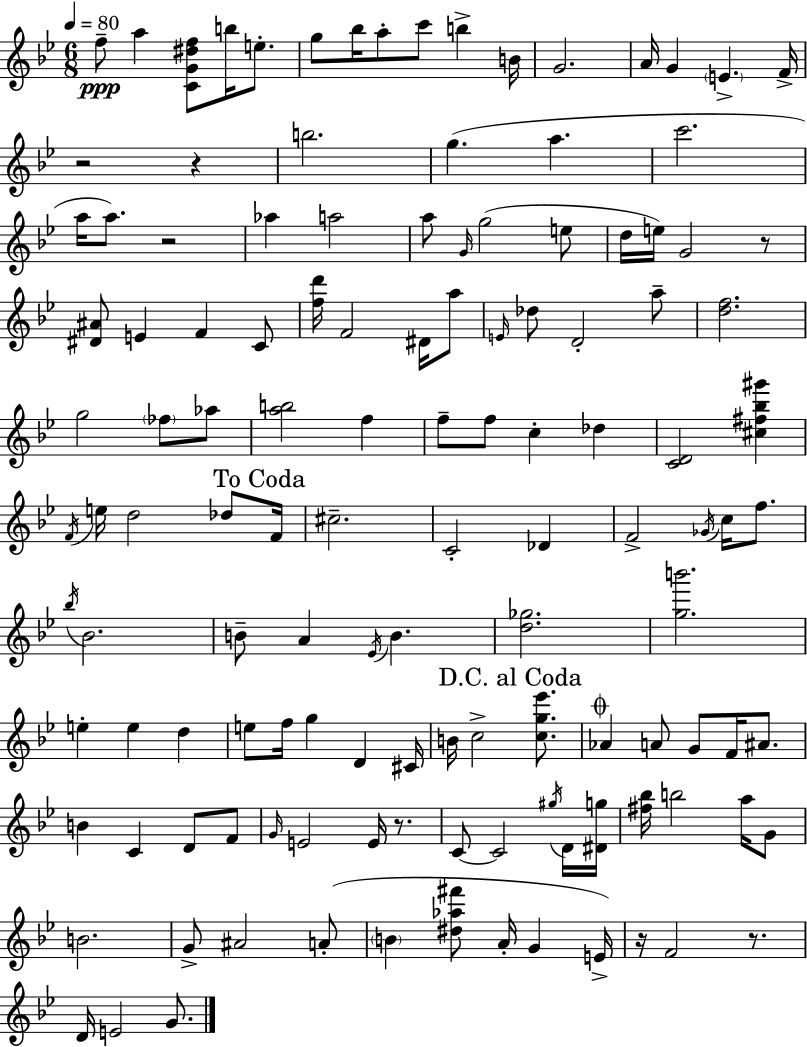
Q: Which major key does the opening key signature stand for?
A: Bb major